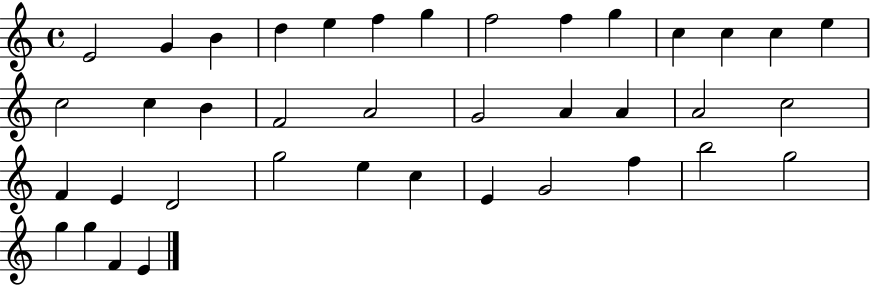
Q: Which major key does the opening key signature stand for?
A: C major